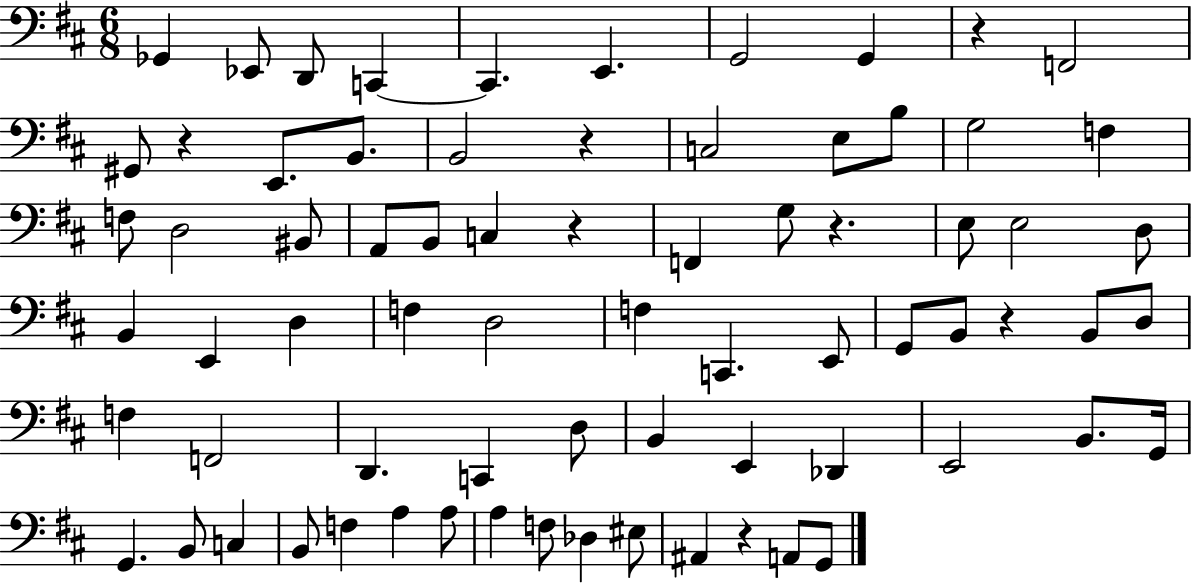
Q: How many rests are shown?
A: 7